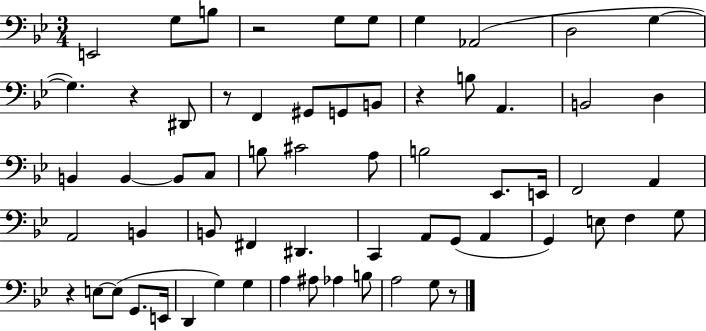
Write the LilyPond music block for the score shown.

{
  \clef bass
  \numericTimeSignature
  \time 3/4
  \key bes \major
  e,2 g8 b8 | r2 g8 g8 | g4 aes,2( | d2 g4~ | \break g4.) r4 dis,8 | r8 f,4 gis,8 g,8 b,8 | r4 b8 a,4. | b,2 d4 | \break b,4 b,4~ b,8 c8 | b8 cis'2 a8 | b2 ees,8. e,16 | f,2 a,4 | \break a,2 b,4 | b,8 fis,4 dis,4. | c,4 a,8 g,8( a,4 | g,4) e8 f4 g8 | \break r4 e8~ e8( g,8. e,16 | d,4 g4) g4 | a4 ais8 aes4 b8 | a2 g8 r8 | \break \bar "|."
}